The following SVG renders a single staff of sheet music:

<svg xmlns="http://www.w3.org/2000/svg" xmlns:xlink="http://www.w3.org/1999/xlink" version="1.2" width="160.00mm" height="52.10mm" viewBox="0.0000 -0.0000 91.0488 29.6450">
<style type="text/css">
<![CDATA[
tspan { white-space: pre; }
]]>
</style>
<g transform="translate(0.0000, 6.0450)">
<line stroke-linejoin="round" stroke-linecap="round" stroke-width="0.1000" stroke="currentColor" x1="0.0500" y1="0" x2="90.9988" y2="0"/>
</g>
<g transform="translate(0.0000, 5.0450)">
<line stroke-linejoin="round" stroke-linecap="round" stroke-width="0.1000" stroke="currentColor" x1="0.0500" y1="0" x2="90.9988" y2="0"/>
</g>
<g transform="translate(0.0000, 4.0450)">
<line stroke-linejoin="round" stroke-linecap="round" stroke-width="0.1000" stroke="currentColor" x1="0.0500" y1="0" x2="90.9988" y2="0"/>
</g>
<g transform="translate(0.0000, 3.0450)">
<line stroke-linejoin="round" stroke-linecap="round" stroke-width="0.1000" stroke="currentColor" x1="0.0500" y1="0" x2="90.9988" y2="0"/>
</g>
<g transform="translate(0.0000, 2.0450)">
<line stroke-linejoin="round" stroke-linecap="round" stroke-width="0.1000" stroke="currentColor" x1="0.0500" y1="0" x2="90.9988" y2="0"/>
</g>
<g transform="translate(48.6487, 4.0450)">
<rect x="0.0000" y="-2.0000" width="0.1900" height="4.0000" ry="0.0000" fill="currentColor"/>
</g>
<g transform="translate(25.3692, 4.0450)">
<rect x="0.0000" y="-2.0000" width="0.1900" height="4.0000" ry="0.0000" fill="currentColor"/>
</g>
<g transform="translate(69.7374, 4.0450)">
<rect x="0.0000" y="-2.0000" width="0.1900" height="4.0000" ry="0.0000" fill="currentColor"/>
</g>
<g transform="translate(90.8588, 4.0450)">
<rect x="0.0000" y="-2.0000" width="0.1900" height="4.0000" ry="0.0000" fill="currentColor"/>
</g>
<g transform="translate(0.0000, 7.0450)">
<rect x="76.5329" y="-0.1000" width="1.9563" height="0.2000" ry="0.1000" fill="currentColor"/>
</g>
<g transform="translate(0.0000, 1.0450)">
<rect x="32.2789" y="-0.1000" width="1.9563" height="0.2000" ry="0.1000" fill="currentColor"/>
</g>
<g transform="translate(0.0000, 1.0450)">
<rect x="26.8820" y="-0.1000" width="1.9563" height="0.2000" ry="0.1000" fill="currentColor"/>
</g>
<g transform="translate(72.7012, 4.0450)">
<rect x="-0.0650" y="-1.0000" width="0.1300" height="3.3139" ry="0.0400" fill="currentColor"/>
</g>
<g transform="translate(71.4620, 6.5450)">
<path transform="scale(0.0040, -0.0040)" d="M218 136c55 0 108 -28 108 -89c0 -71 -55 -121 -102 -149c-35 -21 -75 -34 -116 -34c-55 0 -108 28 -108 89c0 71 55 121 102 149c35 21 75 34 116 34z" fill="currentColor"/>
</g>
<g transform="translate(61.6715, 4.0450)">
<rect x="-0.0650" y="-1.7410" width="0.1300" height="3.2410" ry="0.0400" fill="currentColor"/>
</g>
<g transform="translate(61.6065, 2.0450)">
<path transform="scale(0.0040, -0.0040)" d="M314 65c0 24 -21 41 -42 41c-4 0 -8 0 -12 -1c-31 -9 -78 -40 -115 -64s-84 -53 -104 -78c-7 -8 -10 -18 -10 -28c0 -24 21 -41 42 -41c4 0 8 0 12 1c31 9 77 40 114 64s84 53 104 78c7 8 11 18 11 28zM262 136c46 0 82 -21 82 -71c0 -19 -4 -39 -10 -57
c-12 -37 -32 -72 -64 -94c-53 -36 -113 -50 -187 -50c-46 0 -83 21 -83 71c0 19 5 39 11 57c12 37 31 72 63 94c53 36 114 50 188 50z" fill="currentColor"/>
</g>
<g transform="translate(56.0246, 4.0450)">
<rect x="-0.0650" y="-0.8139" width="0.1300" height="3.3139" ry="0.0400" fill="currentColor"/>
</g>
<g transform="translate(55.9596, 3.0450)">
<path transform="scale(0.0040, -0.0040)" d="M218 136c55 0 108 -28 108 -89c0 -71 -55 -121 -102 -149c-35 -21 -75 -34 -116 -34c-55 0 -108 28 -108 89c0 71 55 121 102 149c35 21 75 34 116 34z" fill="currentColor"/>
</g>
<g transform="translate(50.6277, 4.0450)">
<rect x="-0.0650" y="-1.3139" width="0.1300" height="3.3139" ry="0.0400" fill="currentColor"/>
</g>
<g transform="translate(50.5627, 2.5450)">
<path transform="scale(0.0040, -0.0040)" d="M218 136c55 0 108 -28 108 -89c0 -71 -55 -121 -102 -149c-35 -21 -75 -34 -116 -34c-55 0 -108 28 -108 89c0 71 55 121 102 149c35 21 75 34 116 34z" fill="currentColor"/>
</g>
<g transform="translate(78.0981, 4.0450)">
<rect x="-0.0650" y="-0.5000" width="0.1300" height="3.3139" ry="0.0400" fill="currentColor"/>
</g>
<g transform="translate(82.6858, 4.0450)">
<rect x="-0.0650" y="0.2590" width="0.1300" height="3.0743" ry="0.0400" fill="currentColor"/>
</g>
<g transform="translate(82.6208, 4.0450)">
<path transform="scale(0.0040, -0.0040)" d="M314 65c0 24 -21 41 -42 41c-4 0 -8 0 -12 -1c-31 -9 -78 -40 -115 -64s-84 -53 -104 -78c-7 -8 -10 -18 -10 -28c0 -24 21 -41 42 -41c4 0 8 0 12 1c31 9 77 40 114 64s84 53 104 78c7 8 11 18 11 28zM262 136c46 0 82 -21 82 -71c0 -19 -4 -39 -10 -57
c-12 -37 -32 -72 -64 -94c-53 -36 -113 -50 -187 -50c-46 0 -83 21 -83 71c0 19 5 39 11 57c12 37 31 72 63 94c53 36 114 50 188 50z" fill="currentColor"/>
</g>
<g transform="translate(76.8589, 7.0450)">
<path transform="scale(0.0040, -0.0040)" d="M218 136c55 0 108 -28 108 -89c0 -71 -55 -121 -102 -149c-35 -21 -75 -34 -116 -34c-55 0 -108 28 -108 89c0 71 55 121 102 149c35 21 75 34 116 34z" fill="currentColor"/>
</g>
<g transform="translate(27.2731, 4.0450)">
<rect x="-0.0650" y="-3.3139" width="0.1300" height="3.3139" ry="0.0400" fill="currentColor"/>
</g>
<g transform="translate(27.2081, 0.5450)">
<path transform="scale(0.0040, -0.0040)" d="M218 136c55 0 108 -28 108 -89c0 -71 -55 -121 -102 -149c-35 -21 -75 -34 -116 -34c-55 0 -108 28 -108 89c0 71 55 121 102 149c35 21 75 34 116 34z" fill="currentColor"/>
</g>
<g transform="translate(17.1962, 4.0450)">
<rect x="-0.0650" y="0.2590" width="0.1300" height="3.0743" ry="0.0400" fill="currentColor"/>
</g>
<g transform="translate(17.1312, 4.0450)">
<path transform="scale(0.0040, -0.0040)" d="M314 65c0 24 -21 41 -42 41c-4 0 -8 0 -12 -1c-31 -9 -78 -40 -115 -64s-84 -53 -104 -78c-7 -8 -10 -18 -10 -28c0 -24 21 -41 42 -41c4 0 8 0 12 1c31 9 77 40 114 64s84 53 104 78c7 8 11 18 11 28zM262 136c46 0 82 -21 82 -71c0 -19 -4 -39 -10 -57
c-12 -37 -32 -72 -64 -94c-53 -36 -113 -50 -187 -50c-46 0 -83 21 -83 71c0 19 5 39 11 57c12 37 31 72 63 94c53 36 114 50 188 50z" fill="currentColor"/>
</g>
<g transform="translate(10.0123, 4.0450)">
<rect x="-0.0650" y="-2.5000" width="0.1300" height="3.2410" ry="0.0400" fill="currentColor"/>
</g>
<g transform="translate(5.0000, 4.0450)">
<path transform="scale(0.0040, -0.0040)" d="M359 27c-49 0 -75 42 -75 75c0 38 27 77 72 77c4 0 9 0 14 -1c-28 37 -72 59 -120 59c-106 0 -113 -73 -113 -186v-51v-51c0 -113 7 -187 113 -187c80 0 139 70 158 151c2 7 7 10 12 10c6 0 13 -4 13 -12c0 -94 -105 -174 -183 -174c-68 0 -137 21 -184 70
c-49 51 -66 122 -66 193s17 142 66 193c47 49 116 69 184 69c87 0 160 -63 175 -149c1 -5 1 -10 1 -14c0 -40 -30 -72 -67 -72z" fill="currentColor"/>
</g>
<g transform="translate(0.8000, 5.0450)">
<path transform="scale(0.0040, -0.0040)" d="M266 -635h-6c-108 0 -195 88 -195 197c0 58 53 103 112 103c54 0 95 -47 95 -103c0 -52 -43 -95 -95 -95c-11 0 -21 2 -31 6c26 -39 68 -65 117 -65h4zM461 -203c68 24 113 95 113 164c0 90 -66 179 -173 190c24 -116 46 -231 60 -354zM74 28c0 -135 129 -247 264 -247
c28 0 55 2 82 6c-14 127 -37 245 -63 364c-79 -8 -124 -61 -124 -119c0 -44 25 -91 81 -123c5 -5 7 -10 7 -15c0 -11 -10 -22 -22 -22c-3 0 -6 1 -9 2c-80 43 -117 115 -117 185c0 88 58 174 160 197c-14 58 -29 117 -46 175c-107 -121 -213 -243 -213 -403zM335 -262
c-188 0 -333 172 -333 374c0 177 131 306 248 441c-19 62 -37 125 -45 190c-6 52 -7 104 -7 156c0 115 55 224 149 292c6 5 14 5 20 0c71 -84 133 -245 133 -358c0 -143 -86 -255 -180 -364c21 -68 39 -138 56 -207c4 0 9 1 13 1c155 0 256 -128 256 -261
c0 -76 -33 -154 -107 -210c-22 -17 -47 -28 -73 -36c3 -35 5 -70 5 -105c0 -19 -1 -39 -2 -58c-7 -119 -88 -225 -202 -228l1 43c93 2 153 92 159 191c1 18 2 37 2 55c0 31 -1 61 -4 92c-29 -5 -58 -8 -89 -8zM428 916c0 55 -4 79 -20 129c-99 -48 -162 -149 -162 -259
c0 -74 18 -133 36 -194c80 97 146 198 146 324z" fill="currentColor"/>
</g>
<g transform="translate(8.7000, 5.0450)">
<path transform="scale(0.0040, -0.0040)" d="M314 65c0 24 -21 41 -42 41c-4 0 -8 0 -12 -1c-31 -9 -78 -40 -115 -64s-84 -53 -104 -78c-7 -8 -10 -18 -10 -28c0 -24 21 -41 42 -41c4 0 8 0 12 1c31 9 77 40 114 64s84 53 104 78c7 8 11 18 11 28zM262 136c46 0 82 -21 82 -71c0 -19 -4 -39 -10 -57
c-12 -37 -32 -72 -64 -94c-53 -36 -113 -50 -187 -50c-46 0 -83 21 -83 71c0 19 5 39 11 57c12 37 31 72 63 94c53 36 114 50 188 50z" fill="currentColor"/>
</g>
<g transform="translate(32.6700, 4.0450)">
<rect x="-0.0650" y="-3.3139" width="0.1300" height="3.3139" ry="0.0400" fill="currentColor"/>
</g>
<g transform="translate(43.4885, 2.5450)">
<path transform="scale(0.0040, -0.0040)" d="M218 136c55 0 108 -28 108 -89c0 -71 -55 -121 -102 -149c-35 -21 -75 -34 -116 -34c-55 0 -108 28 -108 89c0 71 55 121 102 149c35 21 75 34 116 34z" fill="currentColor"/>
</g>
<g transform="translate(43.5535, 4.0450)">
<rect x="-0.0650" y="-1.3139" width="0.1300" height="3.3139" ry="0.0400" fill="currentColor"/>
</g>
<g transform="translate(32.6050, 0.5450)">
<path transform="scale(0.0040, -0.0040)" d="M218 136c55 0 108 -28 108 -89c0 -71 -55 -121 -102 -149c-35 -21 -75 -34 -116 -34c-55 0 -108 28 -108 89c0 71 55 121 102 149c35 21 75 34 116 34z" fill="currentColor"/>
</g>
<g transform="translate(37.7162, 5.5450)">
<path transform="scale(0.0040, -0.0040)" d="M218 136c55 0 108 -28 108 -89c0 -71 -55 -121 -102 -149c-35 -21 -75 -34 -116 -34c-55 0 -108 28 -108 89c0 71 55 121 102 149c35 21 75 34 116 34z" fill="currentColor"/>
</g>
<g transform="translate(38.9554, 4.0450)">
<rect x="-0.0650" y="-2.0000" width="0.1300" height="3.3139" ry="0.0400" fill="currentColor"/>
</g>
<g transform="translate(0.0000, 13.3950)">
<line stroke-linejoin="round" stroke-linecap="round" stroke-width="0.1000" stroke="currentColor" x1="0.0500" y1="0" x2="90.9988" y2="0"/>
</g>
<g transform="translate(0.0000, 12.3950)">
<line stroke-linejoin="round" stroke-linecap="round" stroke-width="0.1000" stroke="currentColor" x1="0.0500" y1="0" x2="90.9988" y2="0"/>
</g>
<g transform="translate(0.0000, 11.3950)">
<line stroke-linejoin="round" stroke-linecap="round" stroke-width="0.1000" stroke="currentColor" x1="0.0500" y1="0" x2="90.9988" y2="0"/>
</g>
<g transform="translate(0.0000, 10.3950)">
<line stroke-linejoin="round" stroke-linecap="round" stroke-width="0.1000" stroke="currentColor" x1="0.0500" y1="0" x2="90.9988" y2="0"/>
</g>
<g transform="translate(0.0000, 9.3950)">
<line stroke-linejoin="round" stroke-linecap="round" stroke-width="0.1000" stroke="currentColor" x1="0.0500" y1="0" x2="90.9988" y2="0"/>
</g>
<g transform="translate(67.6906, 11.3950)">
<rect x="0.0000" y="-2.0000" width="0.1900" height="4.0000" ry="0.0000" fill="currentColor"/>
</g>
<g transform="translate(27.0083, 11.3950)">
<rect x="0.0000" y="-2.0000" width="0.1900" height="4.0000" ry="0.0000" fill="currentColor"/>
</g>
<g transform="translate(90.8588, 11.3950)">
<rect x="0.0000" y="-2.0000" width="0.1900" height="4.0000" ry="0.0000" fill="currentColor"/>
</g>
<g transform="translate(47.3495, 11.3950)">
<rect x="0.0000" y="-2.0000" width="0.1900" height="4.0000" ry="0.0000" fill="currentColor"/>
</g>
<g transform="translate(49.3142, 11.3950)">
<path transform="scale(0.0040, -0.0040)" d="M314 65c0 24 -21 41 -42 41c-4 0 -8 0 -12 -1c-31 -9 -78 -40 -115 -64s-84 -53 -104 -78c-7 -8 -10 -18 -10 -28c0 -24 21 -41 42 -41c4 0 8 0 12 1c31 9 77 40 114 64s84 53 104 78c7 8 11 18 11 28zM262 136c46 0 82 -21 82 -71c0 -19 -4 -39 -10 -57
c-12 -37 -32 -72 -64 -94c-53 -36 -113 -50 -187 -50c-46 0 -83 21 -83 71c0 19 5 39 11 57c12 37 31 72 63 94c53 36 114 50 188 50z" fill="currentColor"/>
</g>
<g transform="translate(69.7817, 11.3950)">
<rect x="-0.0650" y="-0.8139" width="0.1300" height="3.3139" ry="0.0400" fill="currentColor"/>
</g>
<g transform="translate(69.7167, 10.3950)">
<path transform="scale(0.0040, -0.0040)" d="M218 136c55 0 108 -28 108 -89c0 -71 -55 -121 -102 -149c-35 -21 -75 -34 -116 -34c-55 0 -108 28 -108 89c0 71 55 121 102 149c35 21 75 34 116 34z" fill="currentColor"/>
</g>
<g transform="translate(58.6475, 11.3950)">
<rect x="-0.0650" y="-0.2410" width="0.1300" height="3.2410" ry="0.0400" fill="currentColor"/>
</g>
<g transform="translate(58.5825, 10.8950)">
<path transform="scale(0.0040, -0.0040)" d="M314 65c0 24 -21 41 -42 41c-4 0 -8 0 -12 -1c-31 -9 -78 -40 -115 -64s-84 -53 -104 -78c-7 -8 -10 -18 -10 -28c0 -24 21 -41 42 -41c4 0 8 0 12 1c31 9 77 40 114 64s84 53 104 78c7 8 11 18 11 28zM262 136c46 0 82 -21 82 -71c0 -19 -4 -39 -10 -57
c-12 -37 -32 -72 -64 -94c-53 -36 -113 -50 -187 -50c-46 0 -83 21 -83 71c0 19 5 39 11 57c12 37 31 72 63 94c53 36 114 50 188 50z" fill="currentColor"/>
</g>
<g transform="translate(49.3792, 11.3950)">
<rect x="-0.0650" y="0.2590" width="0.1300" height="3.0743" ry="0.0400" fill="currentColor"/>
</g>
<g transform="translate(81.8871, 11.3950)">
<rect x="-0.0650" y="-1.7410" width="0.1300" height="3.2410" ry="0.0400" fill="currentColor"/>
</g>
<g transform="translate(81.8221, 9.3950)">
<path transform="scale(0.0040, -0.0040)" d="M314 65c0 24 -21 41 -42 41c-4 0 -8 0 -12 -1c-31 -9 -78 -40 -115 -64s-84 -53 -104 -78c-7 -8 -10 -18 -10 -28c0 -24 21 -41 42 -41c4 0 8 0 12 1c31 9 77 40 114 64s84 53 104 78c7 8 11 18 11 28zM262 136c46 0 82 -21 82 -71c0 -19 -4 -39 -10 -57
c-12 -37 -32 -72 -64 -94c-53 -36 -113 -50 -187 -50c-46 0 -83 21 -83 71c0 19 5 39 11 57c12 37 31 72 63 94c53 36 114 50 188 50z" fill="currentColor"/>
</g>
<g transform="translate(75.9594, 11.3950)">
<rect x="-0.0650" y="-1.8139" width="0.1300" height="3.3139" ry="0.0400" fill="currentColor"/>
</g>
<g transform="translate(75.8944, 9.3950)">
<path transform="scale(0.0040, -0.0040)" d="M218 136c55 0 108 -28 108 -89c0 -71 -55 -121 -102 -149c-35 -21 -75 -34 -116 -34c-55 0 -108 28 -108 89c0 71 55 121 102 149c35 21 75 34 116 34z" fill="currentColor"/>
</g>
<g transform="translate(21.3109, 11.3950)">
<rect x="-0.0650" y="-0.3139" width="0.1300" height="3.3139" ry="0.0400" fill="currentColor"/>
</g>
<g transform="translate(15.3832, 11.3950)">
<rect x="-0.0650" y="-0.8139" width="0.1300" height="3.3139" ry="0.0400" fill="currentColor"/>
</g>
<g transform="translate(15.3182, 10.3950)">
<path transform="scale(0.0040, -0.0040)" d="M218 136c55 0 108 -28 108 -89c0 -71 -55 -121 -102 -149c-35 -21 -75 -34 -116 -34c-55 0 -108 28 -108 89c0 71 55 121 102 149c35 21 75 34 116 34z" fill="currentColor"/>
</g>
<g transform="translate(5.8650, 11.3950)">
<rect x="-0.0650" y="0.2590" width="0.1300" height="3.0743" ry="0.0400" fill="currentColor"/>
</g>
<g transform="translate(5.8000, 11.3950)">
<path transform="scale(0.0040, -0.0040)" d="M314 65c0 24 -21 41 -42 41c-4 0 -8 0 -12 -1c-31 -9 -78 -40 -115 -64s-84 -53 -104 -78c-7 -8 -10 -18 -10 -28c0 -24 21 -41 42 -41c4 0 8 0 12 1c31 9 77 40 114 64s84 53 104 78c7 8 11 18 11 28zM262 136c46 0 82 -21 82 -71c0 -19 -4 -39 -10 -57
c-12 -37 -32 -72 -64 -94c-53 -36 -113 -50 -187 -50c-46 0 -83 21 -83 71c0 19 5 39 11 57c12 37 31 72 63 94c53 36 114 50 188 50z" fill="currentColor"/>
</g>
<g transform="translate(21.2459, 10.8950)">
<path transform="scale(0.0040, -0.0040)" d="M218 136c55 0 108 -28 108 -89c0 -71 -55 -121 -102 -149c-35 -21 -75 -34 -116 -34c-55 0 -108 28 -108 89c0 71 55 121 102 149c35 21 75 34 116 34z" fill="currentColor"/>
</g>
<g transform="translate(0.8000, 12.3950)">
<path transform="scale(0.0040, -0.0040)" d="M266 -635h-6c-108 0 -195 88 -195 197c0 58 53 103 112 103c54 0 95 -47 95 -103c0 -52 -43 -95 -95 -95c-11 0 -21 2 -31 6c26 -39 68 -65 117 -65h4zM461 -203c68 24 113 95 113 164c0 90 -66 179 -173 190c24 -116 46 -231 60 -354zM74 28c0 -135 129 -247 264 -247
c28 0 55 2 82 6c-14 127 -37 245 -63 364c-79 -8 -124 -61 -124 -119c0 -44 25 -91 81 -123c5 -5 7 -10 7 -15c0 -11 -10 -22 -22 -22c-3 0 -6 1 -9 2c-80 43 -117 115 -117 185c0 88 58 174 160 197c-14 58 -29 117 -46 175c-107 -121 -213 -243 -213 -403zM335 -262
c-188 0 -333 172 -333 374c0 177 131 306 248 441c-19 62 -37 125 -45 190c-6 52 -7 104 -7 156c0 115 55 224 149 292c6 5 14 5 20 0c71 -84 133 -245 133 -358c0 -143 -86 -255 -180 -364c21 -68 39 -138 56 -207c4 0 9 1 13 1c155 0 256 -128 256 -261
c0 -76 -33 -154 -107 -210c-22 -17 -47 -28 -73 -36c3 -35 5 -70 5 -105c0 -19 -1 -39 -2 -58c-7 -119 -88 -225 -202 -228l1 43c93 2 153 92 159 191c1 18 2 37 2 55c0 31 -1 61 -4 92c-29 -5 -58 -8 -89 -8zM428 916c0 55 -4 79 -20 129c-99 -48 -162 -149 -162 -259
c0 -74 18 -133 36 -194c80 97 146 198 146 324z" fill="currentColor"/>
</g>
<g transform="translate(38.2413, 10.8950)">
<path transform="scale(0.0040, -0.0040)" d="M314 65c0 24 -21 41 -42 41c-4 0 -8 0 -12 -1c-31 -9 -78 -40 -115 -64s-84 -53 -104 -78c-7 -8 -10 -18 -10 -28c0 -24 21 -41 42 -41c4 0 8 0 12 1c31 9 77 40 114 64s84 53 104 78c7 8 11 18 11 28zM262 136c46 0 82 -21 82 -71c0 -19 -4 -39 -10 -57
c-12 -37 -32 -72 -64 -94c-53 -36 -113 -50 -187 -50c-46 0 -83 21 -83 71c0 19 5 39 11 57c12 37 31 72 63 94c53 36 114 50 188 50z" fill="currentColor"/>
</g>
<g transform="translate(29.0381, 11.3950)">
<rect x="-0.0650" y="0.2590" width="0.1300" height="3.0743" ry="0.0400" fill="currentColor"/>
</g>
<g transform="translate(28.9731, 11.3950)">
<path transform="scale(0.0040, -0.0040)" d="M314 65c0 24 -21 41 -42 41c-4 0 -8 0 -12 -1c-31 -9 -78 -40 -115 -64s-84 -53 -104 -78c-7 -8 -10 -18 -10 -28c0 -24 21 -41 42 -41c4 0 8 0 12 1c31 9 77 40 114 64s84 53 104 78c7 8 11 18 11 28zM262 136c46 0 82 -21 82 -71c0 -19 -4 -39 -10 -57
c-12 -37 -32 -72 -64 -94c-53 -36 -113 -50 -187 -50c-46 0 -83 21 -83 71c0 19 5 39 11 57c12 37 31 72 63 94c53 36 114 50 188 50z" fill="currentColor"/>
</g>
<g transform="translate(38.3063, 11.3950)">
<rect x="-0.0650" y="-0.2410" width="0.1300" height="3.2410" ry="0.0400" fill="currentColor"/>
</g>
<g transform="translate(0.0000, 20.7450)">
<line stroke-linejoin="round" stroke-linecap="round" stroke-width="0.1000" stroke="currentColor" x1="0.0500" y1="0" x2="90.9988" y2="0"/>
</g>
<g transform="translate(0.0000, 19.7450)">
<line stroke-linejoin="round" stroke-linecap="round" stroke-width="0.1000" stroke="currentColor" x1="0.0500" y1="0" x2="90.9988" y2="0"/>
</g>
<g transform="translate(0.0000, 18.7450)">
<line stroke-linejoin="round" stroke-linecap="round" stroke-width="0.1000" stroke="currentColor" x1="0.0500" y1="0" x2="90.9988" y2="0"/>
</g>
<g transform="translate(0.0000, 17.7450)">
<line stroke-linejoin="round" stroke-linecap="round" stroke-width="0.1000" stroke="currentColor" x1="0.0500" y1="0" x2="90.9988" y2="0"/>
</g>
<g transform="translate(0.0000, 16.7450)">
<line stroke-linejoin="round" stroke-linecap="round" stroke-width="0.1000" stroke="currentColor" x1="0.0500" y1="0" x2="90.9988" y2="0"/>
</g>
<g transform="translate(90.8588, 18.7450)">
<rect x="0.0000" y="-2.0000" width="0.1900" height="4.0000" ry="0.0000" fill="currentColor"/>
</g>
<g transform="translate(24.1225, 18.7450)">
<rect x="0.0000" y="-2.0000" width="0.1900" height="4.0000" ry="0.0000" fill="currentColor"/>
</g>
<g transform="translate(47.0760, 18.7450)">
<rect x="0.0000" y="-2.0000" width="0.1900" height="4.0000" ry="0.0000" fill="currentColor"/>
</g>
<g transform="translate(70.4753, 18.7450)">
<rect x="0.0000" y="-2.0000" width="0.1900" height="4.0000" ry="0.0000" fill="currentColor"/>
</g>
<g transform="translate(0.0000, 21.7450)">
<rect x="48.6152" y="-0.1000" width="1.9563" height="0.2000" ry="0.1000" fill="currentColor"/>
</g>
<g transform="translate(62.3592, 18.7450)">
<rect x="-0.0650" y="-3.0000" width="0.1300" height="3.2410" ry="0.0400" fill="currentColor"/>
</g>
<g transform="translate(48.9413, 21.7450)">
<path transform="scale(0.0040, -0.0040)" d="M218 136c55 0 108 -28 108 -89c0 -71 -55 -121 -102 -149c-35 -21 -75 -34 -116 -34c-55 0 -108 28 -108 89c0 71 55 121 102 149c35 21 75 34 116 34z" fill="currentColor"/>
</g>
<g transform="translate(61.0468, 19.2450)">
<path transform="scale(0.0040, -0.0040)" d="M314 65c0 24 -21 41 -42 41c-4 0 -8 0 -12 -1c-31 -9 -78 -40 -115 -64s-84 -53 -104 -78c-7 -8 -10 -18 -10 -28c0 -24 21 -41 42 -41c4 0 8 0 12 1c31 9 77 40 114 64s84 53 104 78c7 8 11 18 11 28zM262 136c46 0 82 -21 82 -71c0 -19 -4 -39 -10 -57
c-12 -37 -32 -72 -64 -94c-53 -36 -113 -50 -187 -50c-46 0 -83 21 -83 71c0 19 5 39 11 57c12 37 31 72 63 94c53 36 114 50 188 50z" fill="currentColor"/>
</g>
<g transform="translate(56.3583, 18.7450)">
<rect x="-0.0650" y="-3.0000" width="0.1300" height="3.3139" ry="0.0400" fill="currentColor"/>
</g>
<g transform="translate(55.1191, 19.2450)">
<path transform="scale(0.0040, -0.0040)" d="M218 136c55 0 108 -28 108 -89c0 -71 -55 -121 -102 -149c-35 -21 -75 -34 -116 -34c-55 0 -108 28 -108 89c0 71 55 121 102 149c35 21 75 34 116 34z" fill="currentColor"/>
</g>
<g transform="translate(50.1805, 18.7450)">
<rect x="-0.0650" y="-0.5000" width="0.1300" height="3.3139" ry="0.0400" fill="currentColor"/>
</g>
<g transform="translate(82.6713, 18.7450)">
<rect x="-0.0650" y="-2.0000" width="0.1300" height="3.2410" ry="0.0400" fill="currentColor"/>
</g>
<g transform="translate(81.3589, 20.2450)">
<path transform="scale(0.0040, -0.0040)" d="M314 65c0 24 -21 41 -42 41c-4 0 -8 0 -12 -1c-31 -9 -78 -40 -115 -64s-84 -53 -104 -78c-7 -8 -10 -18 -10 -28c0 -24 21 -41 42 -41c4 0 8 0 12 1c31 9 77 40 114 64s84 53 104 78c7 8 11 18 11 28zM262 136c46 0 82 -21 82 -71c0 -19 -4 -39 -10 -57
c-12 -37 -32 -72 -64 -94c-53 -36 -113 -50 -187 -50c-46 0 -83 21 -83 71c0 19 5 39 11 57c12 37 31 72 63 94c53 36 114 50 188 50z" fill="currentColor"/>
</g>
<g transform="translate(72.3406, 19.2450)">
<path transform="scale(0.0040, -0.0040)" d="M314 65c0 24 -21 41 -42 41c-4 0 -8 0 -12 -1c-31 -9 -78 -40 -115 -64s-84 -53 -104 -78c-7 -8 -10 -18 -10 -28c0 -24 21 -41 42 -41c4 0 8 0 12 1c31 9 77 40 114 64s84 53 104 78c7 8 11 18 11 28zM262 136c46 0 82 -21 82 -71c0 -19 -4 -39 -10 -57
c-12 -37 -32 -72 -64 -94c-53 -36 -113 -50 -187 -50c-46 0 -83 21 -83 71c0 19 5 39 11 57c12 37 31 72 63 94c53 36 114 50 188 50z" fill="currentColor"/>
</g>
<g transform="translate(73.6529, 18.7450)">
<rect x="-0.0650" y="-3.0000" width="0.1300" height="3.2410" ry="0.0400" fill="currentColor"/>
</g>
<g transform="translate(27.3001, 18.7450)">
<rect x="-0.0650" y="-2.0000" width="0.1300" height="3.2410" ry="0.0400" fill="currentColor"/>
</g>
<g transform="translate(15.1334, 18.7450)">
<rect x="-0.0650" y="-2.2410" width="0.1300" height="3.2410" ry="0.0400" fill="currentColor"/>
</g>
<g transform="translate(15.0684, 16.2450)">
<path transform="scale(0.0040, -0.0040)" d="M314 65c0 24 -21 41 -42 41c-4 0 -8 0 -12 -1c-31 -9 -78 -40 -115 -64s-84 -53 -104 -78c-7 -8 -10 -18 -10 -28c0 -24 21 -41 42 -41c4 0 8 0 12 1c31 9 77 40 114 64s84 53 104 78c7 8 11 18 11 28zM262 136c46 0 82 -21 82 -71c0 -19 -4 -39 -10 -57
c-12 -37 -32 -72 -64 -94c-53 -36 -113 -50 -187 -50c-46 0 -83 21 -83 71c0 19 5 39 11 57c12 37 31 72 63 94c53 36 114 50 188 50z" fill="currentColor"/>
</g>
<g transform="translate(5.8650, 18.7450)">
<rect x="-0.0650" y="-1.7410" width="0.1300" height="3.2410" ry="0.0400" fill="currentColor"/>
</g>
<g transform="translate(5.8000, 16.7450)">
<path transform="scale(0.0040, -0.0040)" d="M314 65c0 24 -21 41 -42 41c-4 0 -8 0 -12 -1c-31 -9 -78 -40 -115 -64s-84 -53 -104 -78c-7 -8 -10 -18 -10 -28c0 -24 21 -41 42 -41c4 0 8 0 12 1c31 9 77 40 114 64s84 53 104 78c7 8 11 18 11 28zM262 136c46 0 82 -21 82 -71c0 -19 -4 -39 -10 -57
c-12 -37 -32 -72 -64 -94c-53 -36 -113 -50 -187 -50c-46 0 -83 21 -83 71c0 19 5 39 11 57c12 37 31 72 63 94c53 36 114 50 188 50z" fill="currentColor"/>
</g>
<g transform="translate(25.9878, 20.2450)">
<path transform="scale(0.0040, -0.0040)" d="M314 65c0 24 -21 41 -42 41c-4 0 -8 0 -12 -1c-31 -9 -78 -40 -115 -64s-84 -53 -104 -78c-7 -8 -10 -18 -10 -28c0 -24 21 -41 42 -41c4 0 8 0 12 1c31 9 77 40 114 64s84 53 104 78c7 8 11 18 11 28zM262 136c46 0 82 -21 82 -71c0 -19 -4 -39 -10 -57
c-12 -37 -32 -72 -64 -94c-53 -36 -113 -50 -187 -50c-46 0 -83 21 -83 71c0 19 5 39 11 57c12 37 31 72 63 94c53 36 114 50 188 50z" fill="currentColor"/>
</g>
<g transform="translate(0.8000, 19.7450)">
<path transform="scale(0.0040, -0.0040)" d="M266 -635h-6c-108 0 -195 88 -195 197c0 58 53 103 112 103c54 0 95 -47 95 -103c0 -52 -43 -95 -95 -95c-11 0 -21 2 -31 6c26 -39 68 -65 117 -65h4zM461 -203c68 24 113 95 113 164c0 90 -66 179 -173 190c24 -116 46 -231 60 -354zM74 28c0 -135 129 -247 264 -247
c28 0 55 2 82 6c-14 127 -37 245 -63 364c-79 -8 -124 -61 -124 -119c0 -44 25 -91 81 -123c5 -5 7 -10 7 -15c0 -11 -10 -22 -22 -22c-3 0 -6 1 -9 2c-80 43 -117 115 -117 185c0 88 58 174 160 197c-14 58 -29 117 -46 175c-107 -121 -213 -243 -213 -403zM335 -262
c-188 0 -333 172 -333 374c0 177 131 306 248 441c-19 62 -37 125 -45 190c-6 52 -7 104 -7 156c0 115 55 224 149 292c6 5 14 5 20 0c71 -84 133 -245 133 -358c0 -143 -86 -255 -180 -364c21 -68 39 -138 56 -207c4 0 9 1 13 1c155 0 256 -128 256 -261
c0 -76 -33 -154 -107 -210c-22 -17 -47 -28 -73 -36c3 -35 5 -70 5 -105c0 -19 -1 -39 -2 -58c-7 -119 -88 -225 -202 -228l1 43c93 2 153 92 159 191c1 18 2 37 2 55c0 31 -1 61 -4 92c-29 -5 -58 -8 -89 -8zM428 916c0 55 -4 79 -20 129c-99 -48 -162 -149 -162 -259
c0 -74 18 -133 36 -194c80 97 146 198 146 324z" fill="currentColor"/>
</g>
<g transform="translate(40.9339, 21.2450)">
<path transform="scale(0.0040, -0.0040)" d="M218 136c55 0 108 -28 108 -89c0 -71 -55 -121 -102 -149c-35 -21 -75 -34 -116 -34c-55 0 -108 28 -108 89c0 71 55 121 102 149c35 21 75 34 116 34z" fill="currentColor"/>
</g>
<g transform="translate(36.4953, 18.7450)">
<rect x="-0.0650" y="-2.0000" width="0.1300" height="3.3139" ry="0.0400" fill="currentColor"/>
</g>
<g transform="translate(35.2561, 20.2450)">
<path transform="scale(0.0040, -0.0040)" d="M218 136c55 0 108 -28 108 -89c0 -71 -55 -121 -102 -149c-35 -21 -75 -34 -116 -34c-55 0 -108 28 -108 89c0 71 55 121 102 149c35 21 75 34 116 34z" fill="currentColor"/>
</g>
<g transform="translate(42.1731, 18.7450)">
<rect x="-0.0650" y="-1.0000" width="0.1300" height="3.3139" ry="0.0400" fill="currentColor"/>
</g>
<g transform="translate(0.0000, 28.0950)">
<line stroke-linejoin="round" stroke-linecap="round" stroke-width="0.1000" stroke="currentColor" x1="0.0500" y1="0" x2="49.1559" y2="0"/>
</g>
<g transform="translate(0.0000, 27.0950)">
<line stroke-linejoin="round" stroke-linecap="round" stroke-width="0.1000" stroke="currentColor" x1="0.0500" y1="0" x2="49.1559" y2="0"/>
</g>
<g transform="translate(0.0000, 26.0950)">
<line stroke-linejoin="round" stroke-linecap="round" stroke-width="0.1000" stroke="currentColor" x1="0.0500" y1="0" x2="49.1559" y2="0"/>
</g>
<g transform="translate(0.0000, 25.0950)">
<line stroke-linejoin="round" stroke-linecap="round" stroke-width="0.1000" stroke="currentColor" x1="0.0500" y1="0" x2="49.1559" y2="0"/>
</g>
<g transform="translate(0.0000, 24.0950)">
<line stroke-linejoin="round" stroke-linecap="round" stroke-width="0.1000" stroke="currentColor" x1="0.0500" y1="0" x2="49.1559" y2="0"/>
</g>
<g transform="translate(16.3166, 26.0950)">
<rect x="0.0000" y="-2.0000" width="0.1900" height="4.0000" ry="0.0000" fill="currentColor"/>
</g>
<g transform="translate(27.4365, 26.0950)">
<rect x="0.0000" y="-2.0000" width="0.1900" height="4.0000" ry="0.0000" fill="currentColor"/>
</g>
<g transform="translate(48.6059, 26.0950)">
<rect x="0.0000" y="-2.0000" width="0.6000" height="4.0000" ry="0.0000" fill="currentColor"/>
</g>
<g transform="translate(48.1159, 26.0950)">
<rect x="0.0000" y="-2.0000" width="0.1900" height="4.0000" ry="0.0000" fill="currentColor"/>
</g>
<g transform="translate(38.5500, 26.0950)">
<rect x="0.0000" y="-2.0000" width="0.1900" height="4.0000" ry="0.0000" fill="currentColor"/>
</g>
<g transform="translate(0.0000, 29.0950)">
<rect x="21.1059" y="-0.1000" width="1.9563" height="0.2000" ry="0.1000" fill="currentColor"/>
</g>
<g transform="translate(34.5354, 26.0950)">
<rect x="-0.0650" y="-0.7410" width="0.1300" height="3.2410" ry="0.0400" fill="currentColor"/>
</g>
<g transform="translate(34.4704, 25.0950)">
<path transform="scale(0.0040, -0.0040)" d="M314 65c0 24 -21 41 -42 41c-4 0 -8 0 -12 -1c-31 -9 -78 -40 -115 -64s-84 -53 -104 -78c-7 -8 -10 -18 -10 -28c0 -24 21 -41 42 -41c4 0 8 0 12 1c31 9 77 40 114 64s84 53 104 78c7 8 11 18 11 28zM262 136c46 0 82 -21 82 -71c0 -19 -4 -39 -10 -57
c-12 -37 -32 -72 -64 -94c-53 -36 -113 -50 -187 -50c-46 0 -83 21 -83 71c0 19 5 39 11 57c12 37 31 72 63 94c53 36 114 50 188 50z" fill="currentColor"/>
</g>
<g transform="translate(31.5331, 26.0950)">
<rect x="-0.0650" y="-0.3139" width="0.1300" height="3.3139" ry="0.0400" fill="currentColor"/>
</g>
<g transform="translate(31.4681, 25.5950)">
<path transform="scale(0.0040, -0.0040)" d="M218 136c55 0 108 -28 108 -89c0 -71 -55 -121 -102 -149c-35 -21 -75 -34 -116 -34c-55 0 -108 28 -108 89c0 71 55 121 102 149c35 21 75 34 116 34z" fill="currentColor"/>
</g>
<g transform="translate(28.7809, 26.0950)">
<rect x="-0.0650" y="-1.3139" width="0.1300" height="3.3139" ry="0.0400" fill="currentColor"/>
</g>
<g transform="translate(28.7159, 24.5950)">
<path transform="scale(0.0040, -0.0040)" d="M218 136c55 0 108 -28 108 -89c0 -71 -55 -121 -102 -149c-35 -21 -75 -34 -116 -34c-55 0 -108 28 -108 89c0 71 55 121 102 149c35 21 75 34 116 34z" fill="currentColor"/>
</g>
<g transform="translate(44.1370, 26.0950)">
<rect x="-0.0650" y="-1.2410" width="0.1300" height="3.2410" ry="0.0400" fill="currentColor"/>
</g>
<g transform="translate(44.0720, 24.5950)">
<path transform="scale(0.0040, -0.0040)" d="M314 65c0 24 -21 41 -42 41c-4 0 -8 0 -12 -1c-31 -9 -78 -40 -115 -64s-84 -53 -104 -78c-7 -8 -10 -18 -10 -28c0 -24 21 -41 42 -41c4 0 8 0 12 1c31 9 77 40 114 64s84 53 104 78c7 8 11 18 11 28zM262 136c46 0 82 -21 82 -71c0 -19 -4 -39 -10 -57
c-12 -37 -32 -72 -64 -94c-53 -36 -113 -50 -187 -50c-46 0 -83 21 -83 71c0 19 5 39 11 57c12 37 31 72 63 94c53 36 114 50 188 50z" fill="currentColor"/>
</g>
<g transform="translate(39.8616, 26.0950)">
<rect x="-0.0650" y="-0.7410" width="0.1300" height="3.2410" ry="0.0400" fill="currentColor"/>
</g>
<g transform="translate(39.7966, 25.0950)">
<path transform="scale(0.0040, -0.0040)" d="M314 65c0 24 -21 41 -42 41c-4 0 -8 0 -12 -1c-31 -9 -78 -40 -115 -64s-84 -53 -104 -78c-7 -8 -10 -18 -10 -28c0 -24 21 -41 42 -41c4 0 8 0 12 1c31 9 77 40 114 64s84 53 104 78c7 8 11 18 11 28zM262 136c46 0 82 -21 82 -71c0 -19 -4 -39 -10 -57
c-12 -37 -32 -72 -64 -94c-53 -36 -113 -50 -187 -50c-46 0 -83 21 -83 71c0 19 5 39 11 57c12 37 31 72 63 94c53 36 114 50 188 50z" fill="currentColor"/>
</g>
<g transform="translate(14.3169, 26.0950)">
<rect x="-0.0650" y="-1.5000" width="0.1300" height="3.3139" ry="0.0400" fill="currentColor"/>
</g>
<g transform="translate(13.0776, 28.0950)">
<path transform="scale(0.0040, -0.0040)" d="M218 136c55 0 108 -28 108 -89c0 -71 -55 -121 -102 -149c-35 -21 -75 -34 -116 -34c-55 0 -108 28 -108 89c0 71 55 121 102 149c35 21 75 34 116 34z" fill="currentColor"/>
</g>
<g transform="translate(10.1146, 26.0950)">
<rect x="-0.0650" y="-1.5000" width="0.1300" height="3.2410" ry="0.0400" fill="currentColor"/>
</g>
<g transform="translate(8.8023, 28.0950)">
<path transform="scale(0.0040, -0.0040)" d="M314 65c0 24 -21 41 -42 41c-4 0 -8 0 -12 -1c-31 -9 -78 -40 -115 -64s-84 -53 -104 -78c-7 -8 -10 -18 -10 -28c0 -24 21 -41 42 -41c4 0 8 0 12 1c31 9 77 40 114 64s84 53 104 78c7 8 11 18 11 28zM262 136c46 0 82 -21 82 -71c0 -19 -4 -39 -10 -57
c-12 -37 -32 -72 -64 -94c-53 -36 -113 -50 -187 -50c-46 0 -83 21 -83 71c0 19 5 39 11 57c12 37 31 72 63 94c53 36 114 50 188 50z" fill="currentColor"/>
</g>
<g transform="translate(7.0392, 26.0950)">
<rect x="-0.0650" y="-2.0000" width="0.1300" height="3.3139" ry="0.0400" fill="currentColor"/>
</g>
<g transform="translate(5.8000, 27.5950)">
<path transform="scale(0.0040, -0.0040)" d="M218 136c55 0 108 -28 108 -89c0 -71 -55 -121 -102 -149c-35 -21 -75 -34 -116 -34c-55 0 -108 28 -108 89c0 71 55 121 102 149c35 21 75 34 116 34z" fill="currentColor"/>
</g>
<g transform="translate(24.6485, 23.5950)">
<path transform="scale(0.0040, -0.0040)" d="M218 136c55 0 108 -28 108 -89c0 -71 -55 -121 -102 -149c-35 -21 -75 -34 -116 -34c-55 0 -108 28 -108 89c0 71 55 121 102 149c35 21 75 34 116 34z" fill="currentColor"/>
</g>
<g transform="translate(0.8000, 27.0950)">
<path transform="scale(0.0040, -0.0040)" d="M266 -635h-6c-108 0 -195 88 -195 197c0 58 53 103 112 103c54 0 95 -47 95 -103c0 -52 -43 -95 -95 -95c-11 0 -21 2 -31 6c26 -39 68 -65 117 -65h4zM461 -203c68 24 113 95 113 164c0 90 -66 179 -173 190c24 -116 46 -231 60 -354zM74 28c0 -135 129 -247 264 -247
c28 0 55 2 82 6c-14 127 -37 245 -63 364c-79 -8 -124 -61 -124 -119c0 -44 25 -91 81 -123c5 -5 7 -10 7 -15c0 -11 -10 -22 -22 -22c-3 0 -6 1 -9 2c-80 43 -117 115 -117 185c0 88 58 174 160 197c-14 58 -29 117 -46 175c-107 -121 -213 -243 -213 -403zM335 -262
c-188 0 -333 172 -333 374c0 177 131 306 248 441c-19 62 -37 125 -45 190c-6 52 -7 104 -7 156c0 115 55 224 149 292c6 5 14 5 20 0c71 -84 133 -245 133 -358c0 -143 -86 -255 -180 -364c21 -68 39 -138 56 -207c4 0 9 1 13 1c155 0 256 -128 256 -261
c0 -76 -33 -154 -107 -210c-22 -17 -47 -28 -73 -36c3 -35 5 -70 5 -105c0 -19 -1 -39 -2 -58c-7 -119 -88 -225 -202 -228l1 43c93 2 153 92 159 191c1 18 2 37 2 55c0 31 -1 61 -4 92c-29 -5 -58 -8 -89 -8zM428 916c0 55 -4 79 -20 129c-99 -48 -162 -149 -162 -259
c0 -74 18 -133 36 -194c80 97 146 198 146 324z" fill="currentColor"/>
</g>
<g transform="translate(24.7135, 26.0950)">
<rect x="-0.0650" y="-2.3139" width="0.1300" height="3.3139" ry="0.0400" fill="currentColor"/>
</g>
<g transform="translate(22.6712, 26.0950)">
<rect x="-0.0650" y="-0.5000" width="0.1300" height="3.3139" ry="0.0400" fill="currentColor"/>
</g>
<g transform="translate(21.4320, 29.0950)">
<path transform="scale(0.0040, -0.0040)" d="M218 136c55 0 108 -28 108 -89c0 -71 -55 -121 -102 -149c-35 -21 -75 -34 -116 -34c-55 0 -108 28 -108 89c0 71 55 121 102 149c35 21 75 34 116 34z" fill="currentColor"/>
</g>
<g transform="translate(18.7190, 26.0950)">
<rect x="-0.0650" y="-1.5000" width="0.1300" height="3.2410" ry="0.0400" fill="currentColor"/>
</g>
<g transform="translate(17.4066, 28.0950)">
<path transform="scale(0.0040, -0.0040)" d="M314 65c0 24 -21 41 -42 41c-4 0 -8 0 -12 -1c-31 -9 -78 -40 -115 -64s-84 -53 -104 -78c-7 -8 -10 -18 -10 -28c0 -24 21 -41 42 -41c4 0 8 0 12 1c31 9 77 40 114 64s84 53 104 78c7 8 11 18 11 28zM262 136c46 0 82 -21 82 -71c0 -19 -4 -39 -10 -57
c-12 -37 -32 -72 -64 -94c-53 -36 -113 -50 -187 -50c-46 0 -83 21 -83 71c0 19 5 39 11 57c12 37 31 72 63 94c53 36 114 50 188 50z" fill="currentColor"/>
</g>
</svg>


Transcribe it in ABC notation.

X:1
T:
M:C
L:1/8
K:C
G4 B4 | b2 b2 F2 e2 | e2 d2 f4 | D2 C2 B4 |
B4 d2 c2 | B4 c4 | B4 c4 | d2 f2 f4 |
f4 g4 | F4 F2 D2 | C2 A2 A4 | A4 F4 |
F2 E4 E2 | E4 C2 g2 | e2 c2 d4 | d4 e4 |]